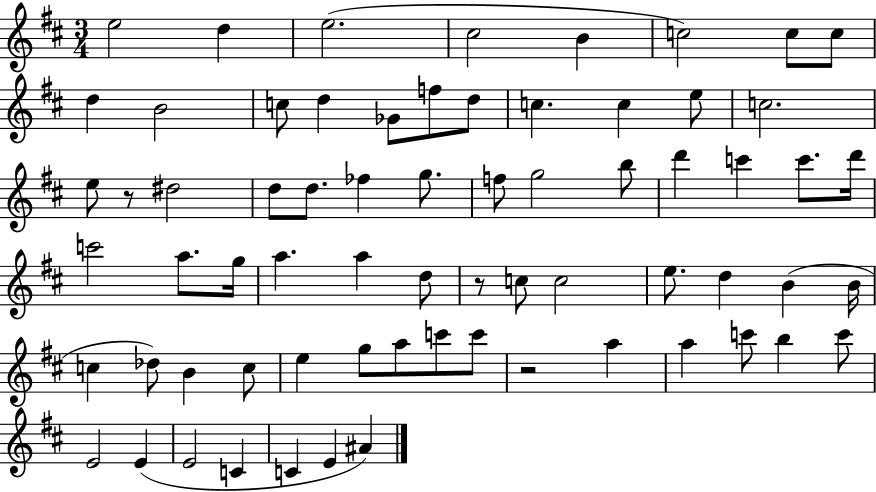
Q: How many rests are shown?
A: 3